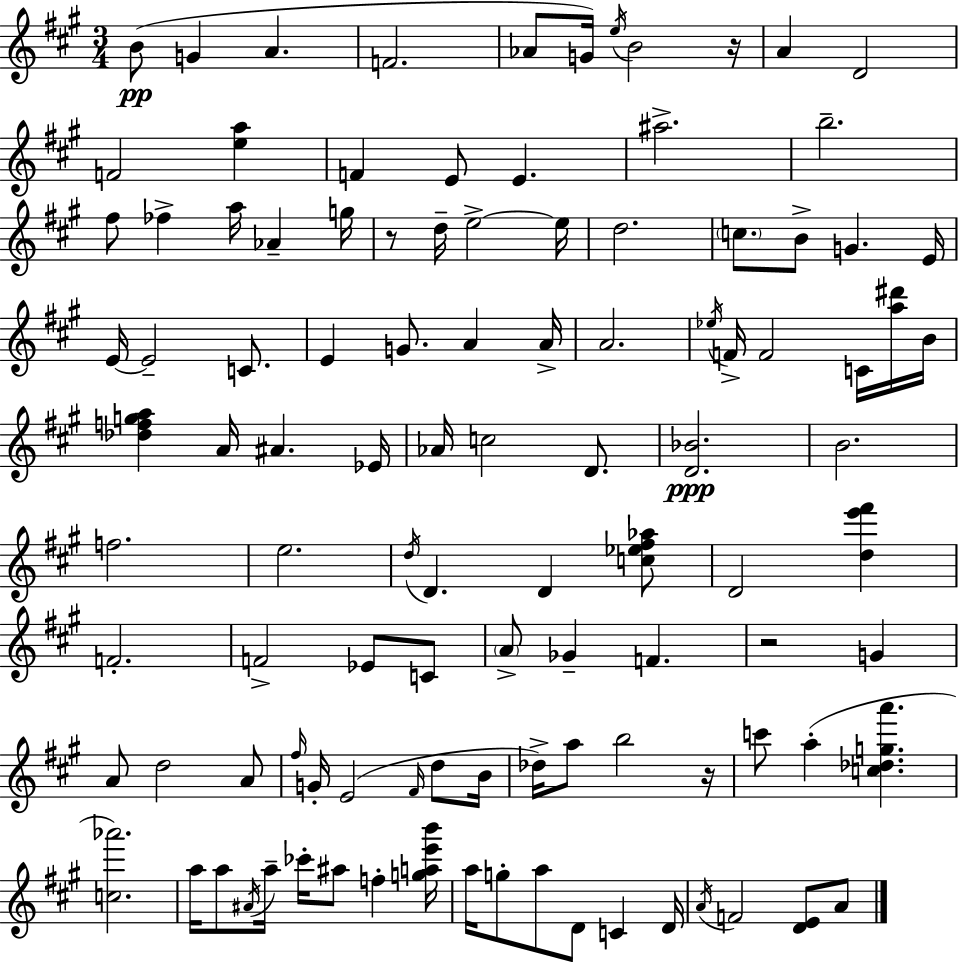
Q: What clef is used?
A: treble